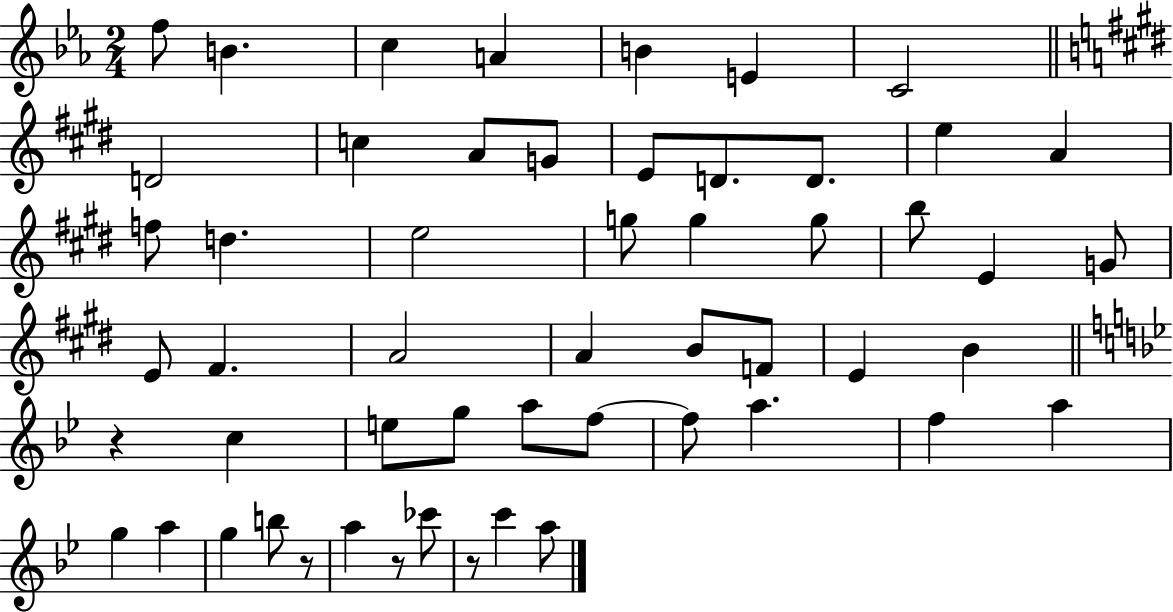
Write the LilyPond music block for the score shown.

{
  \clef treble
  \numericTimeSignature
  \time 2/4
  \key ees \major
  f''8 b'4. | c''4 a'4 | b'4 e'4 | c'2 | \break \bar "||" \break \key e \major d'2 | c''4 a'8 g'8 | e'8 d'8. d'8. | e''4 a'4 | \break f''8 d''4. | e''2 | g''8 g''4 g''8 | b''8 e'4 g'8 | \break e'8 fis'4. | a'2 | a'4 b'8 f'8 | e'4 b'4 | \break \bar "||" \break \key bes \major r4 c''4 | e''8 g''8 a''8 f''8~ | f''8 a''4. | f''4 a''4 | \break g''4 a''4 | g''4 b''8 r8 | a''4 r8 ces'''8 | r8 c'''4 a''8 | \break \bar "|."
}